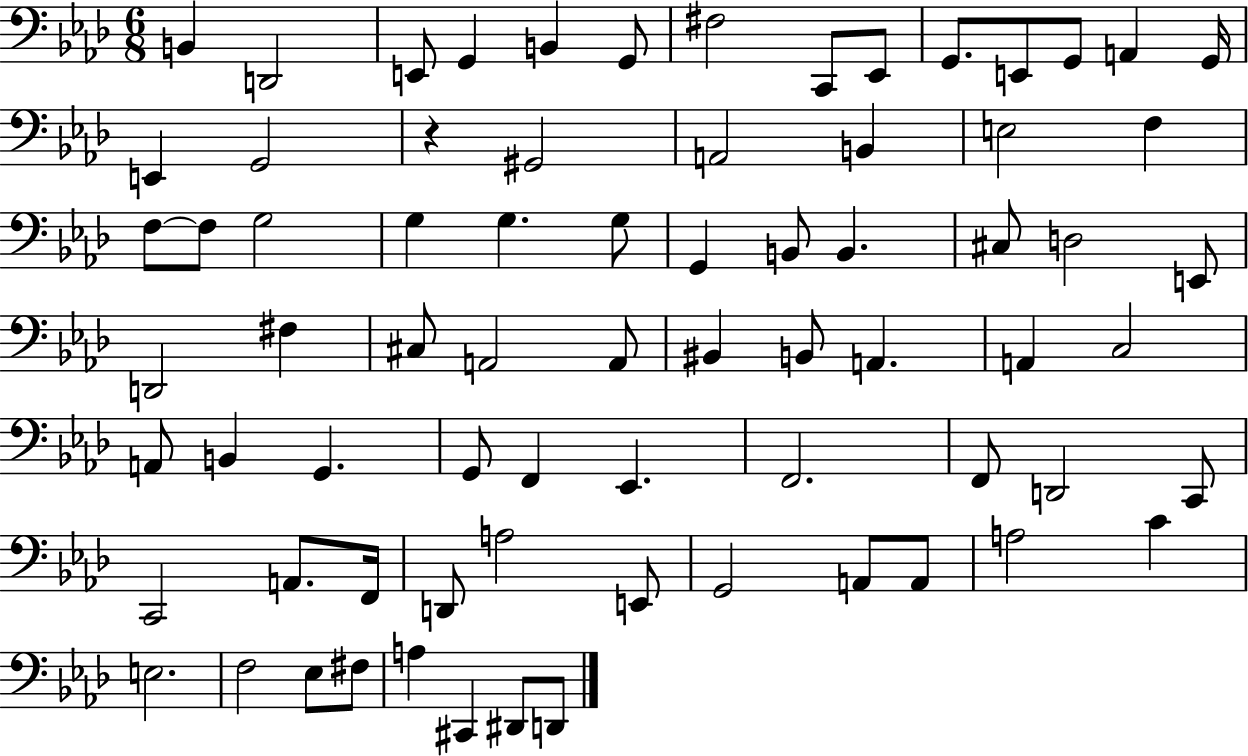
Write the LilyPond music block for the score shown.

{
  \clef bass
  \numericTimeSignature
  \time 6/8
  \key aes \major
  b,4 d,2 | e,8 g,4 b,4 g,8 | fis2 c,8 ees,8 | g,8. e,8 g,8 a,4 g,16 | \break e,4 g,2 | r4 gis,2 | a,2 b,4 | e2 f4 | \break f8~ f8 g2 | g4 g4. g8 | g,4 b,8 b,4. | cis8 d2 e,8 | \break d,2 fis4 | cis8 a,2 a,8 | bis,4 b,8 a,4. | a,4 c2 | \break a,8 b,4 g,4. | g,8 f,4 ees,4. | f,2. | f,8 d,2 c,8 | \break c,2 a,8. f,16 | d,8 a2 e,8 | g,2 a,8 a,8 | a2 c'4 | \break e2. | f2 ees8 fis8 | a4 cis,4 dis,8 d,8 | \bar "|."
}